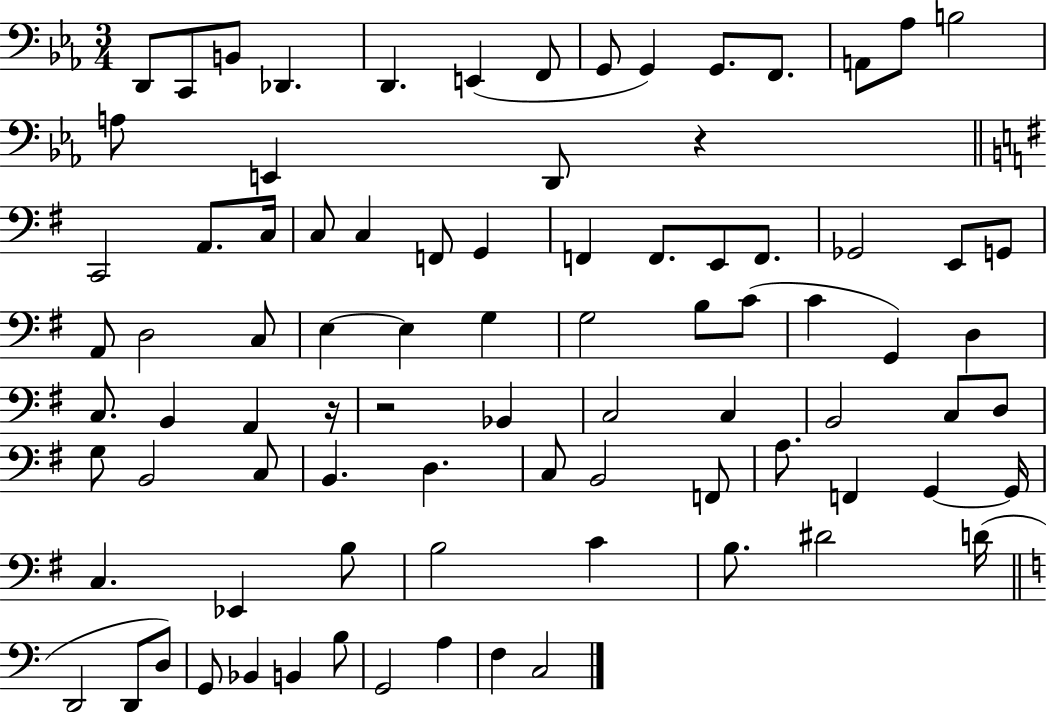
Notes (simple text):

D2/e C2/e B2/e Db2/q. D2/q. E2/q F2/e G2/e G2/q G2/e. F2/e. A2/e Ab3/e B3/h A3/e E2/q D2/e R/q C2/h A2/e. C3/s C3/e C3/q F2/e G2/q F2/q F2/e. E2/e F2/e. Gb2/h E2/e G2/e A2/e D3/h C3/e E3/q E3/q G3/q G3/h B3/e C4/e C4/q G2/q D3/q C3/e. B2/q A2/q R/s R/h Bb2/q C3/h C3/q B2/h C3/e D3/e G3/e B2/h C3/e B2/q. D3/q. C3/e B2/h F2/e A3/e. F2/q G2/q G2/s C3/q. Eb2/q B3/e B3/h C4/q B3/e. D#4/h D4/s D2/h D2/e D3/e G2/e Bb2/q B2/q B3/e G2/h A3/q F3/q C3/h